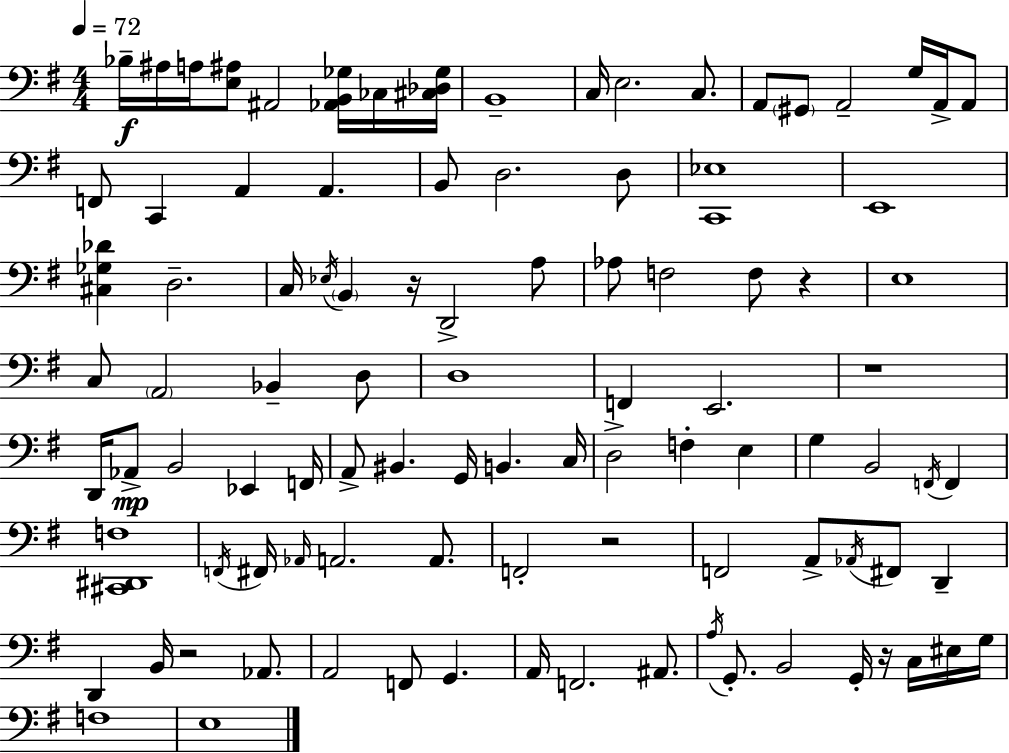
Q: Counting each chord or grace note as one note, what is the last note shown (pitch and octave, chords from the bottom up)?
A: E3